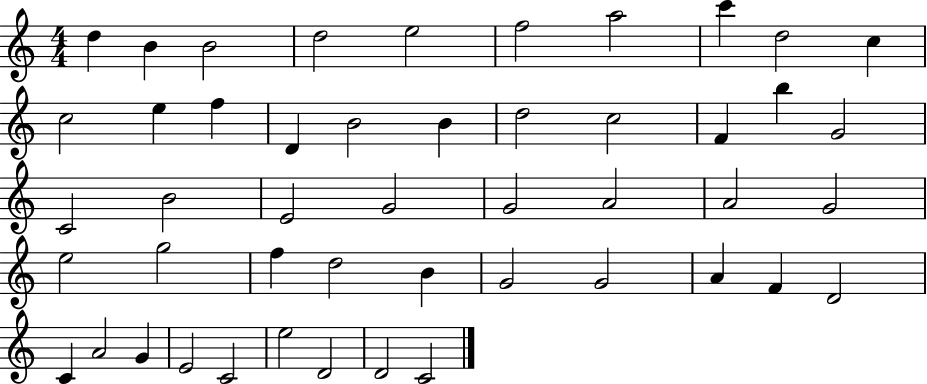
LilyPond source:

{
  \clef treble
  \numericTimeSignature
  \time 4/4
  \key c \major
  d''4 b'4 b'2 | d''2 e''2 | f''2 a''2 | c'''4 d''2 c''4 | \break c''2 e''4 f''4 | d'4 b'2 b'4 | d''2 c''2 | f'4 b''4 g'2 | \break c'2 b'2 | e'2 g'2 | g'2 a'2 | a'2 g'2 | \break e''2 g''2 | f''4 d''2 b'4 | g'2 g'2 | a'4 f'4 d'2 | \break c'4 a'2 g'4 | e'2 c'2 | e''2 d'2 | d'2 c'2 | \break \bar "|."
}